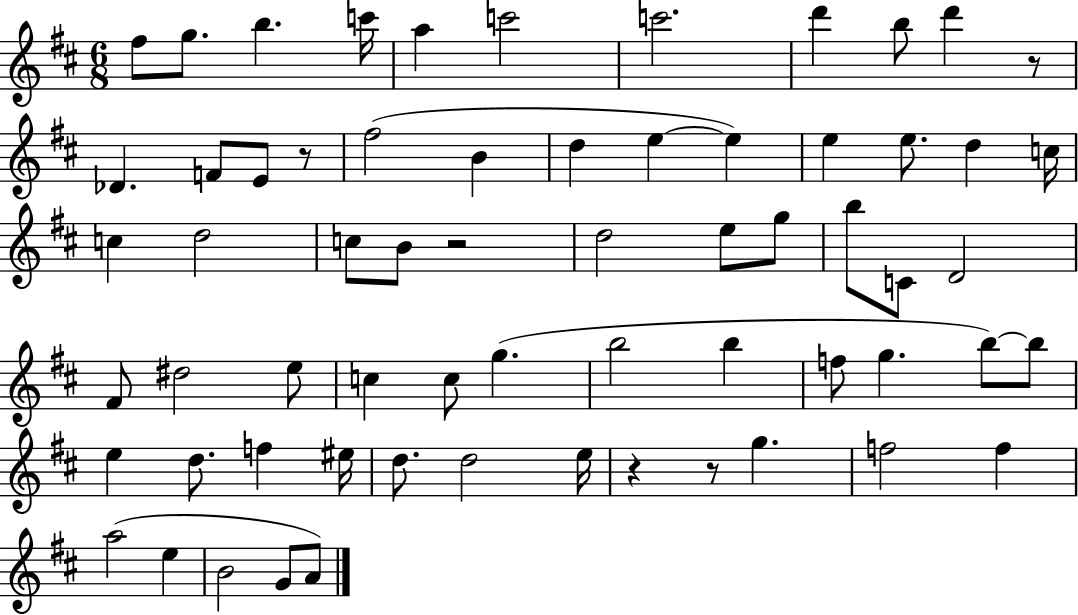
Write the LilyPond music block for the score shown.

{
  \clef treble
  \numericTimeSignature
  \time 6/8
  \key d \major
  fis''8 g''8. b''4. c'''16 | a''4 c'''2 | c'''2. | d'''4 b''8 d'''4 r8 | \break des'4. f'8 e'8 r8 | fis''2( b'4 | d''4 e''4~ e''4) | e''4 e''8. d''4 c''16 | \break c''4 d''2 | c''8 b'8 r2 | d''2 e''8 g''8 | b''8 c'8 d'2 | \break fis'8 dis''2 e''8 | c''4 c''8 g''4.( | b''2 b''4 | f''8 g''4. b''8~) b''8 | \break e''4 d''8. f''4 eis''16 | d''8. d''2 e''16 | r4 r8 g''4. | f''2 f''4 | \break a''2( e''4 | b'2 g'8 a'8) | \bar "|."
}